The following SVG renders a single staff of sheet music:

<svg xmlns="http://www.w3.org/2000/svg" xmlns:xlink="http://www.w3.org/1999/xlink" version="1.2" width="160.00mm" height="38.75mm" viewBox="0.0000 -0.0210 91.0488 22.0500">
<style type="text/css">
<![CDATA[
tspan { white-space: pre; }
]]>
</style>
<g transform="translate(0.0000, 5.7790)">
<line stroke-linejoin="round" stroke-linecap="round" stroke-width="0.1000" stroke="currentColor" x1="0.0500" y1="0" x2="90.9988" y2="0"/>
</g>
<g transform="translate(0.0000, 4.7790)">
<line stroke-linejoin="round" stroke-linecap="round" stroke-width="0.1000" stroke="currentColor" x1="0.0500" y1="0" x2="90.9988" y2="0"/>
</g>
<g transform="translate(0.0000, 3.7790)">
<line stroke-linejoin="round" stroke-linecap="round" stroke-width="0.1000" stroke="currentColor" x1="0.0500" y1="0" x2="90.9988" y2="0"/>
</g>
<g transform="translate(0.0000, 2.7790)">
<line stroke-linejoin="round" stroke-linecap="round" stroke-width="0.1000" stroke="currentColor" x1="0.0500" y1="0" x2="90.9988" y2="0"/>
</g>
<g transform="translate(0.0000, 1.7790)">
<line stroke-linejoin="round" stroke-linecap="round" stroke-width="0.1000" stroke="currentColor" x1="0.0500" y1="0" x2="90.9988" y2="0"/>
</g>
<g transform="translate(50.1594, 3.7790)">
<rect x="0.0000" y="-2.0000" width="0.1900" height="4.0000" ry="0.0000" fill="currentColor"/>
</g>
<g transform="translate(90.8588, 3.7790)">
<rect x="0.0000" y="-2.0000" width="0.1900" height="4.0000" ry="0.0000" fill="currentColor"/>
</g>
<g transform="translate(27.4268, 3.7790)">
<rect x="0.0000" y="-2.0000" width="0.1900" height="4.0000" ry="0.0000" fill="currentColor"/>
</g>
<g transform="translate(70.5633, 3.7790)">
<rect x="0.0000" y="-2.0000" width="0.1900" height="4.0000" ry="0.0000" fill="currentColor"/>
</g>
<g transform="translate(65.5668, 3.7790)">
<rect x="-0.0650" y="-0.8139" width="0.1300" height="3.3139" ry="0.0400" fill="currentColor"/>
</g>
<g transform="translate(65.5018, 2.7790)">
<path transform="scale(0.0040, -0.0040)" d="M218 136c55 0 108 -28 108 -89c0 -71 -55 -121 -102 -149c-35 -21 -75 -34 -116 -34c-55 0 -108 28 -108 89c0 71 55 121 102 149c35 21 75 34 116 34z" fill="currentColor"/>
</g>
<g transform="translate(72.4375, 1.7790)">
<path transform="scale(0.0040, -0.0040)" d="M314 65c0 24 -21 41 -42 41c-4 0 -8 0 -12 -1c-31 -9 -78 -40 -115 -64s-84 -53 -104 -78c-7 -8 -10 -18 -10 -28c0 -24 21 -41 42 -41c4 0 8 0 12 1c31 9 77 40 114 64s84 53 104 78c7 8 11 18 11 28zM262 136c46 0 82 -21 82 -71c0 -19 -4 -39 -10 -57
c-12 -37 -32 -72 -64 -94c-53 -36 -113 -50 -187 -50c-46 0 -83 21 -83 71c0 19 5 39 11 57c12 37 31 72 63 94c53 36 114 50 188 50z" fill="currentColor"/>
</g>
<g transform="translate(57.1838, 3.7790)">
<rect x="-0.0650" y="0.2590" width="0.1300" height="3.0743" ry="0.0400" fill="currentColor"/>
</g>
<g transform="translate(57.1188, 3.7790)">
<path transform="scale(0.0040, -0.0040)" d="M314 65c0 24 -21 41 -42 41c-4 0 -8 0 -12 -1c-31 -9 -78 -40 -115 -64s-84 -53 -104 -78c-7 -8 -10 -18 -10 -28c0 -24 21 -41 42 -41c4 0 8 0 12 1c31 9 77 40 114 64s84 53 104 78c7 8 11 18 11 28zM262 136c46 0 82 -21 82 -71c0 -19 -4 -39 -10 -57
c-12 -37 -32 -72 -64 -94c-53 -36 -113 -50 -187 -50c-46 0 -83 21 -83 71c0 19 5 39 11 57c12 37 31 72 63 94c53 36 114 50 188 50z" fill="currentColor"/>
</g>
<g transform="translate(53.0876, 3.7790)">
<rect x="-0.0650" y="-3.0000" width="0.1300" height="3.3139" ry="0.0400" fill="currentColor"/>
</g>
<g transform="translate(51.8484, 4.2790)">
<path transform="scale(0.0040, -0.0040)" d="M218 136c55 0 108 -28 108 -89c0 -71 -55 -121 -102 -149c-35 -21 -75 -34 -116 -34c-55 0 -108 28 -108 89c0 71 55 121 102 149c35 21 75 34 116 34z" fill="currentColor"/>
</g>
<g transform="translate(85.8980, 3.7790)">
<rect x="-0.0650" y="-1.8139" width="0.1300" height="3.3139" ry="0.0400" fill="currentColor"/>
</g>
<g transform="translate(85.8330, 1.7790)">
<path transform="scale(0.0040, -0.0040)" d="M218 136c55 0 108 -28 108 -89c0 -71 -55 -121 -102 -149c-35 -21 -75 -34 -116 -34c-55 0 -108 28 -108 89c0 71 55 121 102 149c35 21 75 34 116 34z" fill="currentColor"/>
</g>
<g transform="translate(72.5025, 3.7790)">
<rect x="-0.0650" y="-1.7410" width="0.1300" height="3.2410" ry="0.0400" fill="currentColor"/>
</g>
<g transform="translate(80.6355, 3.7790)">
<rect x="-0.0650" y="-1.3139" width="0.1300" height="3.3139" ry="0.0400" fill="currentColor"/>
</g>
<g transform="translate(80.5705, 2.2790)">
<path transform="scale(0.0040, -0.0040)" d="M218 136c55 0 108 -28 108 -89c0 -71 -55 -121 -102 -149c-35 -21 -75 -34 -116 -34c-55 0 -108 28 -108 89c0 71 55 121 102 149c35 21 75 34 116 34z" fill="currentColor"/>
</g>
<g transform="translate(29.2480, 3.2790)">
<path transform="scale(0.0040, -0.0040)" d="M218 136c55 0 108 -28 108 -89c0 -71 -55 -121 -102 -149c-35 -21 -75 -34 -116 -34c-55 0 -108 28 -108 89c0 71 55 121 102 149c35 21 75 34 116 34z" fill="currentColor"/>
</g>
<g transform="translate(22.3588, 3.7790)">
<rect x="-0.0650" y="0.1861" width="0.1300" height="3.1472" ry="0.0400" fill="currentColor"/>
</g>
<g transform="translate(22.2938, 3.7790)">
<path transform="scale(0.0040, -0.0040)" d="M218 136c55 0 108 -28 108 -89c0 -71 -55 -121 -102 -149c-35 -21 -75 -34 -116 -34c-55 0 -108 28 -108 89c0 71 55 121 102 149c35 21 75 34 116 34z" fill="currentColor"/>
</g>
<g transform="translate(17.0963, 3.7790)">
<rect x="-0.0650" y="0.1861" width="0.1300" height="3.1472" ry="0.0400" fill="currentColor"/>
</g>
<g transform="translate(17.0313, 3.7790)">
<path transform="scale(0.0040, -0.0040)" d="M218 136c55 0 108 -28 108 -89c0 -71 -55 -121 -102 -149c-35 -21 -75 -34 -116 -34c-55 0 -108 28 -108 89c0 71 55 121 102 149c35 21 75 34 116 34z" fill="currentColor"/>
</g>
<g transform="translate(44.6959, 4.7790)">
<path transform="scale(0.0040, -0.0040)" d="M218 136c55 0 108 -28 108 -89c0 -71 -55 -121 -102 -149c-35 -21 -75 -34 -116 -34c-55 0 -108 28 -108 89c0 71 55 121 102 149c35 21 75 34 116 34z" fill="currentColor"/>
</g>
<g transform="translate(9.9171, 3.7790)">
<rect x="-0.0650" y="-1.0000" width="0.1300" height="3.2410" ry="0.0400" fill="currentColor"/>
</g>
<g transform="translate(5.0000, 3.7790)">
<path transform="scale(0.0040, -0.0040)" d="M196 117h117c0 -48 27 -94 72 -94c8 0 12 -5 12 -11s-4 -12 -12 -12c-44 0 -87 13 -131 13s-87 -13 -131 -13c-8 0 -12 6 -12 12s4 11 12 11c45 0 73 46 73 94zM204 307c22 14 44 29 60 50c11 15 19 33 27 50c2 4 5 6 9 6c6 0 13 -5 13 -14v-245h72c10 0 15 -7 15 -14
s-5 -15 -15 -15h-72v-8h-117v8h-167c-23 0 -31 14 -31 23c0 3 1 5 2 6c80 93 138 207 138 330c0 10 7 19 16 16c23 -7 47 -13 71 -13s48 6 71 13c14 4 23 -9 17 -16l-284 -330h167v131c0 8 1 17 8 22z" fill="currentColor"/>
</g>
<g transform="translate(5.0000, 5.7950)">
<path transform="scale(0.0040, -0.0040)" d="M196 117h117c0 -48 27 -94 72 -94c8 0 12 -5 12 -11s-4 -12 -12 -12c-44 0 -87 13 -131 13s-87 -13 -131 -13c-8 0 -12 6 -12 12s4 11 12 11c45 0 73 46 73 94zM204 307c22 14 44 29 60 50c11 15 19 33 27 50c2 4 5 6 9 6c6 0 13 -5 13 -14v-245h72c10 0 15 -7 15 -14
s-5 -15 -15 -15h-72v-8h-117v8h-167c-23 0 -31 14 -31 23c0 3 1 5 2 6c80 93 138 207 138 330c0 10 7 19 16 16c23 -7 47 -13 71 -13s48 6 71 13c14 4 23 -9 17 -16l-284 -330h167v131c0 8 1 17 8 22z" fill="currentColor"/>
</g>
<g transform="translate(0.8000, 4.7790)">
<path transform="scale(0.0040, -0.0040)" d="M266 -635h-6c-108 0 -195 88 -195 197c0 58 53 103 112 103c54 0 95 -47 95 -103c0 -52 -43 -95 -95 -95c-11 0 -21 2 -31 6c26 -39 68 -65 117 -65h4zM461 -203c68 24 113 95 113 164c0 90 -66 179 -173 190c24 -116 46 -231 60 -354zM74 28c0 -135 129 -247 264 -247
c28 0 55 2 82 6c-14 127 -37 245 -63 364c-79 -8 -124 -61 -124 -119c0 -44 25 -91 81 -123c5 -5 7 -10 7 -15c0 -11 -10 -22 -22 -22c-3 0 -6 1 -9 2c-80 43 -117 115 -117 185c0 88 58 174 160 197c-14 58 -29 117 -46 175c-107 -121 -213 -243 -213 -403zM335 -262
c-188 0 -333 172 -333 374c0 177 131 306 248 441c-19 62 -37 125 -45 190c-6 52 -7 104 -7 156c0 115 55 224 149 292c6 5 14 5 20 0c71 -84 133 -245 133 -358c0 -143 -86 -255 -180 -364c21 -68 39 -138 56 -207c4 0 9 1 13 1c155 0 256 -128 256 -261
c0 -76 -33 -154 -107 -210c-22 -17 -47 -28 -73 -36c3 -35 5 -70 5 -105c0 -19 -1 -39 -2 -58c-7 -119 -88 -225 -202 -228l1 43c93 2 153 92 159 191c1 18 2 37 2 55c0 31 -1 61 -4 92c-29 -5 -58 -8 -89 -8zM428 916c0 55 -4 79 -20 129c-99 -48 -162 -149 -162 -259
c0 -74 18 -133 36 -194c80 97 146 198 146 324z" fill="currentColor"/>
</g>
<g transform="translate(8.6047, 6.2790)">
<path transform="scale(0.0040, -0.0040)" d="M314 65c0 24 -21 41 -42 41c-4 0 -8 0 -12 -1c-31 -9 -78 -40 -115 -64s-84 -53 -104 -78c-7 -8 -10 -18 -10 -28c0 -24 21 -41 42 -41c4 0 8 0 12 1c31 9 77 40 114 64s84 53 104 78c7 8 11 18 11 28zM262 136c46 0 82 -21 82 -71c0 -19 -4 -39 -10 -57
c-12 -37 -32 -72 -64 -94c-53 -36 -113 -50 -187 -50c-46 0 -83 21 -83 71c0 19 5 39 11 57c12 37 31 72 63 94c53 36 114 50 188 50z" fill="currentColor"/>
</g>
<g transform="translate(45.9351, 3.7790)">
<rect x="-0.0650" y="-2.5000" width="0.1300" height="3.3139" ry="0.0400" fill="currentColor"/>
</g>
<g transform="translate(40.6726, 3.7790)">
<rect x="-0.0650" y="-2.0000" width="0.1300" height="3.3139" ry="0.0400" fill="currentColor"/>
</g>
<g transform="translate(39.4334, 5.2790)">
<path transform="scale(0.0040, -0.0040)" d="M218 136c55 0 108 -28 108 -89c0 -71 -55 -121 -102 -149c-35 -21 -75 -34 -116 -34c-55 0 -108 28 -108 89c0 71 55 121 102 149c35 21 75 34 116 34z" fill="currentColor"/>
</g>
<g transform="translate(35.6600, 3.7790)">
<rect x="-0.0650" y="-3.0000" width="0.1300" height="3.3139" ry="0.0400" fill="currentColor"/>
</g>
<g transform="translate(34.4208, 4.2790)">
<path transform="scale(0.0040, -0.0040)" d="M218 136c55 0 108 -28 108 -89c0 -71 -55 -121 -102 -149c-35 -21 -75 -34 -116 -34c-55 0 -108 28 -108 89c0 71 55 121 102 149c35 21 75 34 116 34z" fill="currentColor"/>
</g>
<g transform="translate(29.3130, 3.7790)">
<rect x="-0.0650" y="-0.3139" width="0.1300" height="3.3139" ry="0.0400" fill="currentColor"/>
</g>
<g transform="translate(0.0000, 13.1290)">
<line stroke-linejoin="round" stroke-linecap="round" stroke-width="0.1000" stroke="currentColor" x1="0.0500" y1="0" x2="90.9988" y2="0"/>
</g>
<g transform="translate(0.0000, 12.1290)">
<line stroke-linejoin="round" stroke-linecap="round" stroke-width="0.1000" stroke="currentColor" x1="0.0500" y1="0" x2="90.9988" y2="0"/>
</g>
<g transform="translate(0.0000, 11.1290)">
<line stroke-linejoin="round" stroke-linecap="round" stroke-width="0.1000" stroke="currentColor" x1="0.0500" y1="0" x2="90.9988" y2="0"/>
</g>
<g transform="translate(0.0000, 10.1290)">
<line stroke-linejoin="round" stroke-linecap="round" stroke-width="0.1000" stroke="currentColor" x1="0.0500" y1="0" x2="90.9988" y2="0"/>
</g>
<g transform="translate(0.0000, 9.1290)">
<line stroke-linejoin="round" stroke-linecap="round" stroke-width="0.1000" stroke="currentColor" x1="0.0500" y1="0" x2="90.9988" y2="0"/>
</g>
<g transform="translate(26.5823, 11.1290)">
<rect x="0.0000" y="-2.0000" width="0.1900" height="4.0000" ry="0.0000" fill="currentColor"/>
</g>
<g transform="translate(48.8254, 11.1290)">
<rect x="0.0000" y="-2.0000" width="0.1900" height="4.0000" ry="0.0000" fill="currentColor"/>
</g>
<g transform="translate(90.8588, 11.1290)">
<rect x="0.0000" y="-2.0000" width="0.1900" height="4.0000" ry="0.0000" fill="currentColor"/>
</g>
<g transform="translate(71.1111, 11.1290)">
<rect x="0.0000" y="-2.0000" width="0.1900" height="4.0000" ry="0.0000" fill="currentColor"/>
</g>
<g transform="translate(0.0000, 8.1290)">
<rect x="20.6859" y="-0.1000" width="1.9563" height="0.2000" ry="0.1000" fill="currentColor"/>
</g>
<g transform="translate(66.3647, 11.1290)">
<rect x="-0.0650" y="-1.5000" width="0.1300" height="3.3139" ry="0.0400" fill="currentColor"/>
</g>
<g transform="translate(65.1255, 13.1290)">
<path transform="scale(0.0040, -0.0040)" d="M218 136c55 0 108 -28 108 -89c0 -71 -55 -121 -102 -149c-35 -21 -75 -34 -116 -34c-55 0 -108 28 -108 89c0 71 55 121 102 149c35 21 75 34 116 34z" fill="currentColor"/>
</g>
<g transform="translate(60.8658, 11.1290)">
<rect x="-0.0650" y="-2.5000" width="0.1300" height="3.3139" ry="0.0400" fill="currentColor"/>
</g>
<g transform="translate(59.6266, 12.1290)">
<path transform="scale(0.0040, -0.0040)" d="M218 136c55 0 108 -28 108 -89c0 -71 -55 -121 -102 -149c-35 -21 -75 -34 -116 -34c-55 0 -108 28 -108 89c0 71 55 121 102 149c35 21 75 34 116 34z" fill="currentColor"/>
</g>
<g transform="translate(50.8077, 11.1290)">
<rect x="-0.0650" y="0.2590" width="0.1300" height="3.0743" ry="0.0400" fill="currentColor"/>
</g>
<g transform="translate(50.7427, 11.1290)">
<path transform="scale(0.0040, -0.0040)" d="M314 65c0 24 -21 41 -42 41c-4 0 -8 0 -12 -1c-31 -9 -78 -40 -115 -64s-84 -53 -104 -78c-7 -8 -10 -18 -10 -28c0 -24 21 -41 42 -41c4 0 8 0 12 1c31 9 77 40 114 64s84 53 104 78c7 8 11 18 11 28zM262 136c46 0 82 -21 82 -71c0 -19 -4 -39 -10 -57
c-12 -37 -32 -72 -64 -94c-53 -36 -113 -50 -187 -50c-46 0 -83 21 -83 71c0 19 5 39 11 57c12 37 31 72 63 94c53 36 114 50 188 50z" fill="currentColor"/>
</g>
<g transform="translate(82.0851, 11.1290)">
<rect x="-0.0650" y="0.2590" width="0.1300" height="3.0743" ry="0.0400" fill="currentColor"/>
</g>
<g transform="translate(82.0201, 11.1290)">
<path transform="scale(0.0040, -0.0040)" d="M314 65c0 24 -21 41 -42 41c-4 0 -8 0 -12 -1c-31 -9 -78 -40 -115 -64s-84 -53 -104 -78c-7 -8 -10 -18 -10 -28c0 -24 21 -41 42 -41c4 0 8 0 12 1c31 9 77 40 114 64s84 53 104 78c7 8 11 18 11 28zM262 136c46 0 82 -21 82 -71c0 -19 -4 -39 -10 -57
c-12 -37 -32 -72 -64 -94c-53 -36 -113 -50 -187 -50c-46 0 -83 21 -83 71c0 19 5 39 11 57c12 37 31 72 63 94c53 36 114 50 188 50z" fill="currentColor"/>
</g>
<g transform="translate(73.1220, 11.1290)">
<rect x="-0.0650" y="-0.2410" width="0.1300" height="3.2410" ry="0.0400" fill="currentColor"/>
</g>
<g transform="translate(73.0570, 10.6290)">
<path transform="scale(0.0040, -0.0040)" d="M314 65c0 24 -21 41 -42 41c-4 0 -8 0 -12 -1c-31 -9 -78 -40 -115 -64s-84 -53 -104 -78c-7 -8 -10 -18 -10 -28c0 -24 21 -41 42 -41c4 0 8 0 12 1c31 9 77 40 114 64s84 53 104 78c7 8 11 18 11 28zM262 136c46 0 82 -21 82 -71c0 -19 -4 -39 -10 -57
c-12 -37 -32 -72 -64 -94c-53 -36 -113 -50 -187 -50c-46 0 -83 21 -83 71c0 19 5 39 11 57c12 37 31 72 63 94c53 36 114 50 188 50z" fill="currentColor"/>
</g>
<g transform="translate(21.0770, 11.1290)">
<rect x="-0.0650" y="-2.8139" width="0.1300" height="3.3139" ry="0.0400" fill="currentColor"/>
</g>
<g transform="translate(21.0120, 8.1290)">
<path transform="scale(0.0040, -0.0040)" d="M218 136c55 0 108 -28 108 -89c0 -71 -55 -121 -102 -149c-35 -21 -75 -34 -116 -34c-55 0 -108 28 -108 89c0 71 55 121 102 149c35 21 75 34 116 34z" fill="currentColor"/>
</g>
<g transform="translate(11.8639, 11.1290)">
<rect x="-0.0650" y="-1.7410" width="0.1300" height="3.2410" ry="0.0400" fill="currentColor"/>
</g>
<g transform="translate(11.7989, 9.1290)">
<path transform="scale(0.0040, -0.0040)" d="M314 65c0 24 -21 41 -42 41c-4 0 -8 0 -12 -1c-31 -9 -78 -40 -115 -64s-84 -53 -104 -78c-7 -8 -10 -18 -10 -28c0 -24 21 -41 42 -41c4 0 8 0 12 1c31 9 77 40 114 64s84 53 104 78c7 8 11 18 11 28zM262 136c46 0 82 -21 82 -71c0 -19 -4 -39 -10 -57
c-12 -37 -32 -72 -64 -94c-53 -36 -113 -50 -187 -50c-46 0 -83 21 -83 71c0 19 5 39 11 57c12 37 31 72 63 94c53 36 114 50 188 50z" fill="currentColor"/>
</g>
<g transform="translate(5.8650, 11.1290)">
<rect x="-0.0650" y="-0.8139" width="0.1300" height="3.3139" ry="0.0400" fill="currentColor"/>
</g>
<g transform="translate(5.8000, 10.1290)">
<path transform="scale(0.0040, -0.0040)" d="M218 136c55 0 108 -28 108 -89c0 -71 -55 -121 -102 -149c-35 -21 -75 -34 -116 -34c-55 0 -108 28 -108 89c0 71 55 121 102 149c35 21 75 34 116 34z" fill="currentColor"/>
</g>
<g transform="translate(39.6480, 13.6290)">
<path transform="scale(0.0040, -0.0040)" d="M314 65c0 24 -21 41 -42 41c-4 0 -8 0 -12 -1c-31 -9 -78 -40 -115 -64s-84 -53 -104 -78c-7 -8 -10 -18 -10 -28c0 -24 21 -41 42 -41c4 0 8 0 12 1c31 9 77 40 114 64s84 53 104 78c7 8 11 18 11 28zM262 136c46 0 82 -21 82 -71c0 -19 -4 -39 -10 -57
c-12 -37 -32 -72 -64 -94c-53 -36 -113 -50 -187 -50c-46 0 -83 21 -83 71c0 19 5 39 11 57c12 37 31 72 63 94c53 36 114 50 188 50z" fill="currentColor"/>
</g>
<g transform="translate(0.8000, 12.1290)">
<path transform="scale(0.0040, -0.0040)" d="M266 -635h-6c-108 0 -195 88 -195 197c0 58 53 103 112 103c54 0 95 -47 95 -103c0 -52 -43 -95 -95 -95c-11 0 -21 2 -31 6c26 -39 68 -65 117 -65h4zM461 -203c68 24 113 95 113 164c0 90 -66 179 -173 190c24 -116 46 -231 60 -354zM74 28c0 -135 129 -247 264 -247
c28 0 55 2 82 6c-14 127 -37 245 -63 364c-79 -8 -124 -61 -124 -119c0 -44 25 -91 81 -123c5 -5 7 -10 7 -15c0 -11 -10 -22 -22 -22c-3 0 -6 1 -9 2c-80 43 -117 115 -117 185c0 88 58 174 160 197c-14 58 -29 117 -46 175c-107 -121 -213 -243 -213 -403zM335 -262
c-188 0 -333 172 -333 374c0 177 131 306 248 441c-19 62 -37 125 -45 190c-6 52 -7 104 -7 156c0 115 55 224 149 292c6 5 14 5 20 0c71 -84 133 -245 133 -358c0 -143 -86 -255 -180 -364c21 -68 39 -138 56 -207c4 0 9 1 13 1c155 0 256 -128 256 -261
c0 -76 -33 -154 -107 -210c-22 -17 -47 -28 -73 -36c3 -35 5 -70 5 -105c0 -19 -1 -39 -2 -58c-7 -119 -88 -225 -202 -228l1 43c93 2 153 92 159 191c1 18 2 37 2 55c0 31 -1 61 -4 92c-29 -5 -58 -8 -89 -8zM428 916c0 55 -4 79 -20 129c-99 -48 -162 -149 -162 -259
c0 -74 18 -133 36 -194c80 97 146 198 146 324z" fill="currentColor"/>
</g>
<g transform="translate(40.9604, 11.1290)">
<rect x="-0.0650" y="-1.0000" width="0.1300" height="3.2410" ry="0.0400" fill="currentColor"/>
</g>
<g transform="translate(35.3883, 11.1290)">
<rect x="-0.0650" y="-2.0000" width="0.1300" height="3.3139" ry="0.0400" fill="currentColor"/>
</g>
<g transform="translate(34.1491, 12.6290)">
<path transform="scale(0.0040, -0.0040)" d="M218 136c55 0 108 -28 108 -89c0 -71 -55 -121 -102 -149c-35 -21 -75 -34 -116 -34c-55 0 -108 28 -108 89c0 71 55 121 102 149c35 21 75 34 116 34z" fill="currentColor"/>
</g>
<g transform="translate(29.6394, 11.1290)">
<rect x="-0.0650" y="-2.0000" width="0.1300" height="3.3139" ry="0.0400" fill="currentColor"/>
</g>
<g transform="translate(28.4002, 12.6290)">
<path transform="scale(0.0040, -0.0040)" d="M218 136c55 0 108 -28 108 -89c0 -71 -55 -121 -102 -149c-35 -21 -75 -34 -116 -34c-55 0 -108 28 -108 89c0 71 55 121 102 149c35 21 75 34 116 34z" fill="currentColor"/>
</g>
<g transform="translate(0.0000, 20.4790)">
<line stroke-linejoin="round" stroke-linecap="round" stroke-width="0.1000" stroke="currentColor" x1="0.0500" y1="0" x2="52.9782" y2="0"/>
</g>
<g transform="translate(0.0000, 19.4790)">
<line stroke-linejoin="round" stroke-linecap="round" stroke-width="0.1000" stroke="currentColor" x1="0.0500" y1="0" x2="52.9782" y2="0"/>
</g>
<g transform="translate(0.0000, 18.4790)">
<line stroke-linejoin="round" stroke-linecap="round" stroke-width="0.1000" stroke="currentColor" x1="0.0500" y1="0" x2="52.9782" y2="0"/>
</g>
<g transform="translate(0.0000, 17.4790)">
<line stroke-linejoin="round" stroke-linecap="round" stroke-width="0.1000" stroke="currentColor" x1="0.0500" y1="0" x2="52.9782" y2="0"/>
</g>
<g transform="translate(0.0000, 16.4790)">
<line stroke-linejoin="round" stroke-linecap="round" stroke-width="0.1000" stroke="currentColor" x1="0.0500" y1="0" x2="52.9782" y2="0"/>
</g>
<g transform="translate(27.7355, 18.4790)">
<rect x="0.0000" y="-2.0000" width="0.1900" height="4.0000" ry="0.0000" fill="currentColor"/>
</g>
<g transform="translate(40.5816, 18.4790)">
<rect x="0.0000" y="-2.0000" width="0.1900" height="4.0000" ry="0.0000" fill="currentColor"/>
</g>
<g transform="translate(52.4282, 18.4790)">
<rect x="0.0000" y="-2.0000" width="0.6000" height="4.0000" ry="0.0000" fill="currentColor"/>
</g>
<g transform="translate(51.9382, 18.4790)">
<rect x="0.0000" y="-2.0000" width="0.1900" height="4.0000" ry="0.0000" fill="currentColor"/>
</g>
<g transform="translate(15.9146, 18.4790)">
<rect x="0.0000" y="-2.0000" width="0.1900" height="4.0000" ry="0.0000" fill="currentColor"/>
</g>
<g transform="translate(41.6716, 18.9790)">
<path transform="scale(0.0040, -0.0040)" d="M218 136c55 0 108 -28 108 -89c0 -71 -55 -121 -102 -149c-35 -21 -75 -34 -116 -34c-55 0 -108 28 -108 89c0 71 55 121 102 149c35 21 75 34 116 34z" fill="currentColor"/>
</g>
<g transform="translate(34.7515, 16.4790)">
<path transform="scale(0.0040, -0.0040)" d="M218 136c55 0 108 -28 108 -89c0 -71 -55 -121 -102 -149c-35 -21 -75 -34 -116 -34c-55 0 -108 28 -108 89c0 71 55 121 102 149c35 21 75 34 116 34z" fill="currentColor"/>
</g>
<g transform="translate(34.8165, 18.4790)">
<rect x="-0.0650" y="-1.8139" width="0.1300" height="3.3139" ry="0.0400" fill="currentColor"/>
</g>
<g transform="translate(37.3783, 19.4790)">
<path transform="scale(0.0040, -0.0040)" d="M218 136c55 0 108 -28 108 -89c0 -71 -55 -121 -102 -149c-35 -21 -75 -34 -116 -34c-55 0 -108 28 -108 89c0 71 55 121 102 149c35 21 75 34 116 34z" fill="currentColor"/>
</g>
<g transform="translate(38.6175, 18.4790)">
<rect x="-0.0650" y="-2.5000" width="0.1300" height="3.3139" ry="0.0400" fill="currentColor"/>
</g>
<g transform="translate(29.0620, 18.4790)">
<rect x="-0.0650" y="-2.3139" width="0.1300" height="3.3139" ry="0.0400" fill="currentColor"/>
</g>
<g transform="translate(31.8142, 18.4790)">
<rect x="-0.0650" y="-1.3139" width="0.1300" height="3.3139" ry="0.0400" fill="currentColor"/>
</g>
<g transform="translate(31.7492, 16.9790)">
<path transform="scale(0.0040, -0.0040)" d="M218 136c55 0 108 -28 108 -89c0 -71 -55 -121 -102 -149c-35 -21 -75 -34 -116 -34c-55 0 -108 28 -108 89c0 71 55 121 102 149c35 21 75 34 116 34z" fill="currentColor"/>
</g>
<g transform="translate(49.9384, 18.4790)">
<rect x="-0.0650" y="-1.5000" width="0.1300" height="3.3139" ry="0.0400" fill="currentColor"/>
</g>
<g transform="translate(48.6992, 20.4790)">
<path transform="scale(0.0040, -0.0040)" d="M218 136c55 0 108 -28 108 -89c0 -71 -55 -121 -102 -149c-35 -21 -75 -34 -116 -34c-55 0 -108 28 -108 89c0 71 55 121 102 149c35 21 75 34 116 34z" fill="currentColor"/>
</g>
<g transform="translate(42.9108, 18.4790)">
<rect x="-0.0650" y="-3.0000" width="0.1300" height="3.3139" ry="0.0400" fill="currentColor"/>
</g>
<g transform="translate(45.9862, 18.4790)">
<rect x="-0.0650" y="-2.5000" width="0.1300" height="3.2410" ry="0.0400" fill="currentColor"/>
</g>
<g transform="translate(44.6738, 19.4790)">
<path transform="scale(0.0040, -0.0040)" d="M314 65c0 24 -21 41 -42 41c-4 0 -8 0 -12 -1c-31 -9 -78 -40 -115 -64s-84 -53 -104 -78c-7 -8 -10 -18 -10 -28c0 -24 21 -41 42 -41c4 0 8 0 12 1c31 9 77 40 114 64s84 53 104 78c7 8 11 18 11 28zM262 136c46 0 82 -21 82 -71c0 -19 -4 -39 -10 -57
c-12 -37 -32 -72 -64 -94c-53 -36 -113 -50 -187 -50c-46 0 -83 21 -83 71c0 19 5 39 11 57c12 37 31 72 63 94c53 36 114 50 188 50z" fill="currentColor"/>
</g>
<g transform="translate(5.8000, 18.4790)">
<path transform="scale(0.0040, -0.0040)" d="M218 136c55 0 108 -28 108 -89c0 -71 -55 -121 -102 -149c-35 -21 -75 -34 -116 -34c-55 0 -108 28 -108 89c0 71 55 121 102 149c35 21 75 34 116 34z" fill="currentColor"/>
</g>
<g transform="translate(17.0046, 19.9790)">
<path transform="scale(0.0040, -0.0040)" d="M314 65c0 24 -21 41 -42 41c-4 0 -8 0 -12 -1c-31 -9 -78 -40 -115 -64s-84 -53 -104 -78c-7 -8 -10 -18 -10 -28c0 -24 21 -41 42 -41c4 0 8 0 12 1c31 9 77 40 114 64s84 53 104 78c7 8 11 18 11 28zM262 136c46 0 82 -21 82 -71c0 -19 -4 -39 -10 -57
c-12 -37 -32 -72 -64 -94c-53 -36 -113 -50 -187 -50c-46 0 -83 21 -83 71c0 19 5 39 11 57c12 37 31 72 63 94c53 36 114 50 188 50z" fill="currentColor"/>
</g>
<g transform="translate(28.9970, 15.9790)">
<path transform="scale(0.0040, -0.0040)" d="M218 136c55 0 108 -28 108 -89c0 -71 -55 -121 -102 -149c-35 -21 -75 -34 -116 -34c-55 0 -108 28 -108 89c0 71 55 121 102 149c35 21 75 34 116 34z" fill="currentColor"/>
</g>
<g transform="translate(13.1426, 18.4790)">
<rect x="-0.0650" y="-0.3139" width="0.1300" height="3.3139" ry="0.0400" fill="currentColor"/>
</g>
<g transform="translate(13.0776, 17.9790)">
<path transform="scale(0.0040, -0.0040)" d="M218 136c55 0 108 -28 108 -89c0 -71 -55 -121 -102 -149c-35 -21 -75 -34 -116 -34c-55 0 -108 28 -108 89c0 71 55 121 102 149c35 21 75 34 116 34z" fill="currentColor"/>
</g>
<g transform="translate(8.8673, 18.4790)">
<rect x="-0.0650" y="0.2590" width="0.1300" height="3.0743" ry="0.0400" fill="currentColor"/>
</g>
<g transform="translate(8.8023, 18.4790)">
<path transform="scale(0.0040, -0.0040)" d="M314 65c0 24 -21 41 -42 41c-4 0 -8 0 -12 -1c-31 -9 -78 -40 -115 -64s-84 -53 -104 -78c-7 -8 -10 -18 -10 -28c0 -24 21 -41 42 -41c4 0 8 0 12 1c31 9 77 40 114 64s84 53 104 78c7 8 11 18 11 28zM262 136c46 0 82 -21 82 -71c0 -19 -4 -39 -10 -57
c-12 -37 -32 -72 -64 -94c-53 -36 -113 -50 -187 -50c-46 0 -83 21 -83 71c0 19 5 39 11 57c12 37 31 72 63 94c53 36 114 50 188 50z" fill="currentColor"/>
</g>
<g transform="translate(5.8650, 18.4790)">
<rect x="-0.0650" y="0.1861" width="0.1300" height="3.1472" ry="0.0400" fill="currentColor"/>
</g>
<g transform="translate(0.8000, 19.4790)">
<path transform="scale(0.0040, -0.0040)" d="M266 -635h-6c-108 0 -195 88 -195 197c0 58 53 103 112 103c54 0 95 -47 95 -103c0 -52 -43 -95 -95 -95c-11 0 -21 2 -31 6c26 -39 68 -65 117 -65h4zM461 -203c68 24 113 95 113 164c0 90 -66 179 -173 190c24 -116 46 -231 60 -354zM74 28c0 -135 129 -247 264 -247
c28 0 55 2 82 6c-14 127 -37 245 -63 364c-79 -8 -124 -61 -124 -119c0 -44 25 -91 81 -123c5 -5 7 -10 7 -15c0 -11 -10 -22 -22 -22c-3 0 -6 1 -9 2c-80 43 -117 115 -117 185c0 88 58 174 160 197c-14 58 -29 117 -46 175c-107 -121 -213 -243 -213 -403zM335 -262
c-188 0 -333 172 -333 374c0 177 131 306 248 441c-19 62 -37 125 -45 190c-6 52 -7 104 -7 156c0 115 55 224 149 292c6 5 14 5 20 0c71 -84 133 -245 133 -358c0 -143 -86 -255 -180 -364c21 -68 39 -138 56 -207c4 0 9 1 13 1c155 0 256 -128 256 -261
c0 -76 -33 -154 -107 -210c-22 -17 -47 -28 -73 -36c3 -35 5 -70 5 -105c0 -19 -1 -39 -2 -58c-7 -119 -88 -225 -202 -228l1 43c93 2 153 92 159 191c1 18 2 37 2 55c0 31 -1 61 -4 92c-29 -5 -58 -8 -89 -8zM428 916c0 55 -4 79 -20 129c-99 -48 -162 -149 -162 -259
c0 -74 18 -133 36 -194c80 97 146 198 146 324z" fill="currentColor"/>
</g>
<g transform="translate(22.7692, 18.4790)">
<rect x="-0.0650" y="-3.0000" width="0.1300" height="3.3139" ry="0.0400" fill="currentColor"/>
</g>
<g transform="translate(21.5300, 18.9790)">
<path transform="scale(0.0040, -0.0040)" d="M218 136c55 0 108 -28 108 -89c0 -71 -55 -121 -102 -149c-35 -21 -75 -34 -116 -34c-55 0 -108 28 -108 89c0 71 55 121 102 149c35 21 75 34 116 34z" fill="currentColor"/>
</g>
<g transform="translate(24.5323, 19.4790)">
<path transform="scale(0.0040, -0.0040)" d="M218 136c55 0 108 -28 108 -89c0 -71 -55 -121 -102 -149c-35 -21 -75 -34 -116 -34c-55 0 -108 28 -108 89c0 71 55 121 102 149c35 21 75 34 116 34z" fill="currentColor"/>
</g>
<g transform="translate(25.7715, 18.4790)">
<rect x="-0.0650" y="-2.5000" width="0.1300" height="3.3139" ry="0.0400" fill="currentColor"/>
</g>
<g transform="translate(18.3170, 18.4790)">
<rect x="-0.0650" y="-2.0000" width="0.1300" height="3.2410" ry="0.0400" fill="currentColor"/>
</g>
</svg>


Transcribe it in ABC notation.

X:1
T:
M:4/4
L:1/8
K:C
D4 B2 B2 | c2 A2 F2 G2 | A2 B4 d2 | f4 e2 f2 |
d2 f4 a2 | F2 F2 D4 | B4 G2 E2 | c4 B4 |
B2 B4 c2 | F4 A2 G2 | g2 e2 f2 G2 | A2 G4 E2 |]